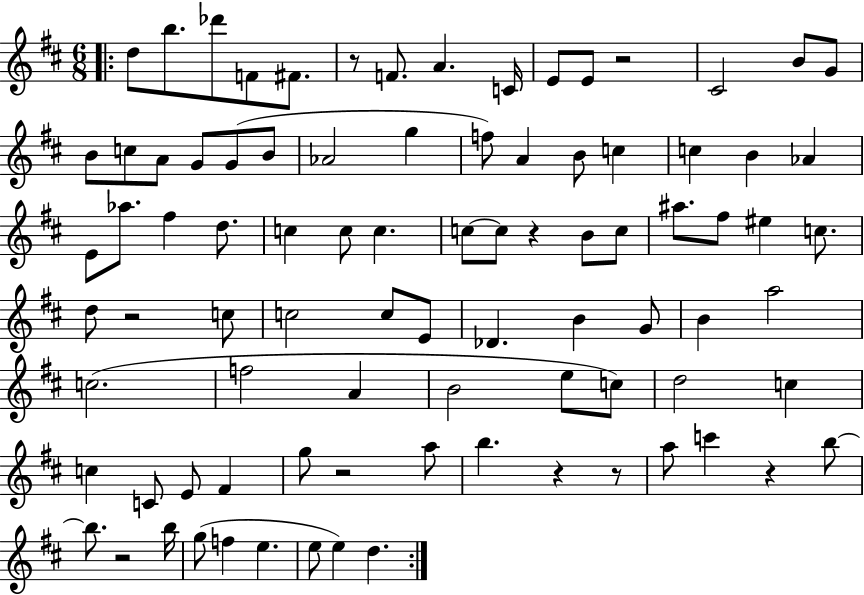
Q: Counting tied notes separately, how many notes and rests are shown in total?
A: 88